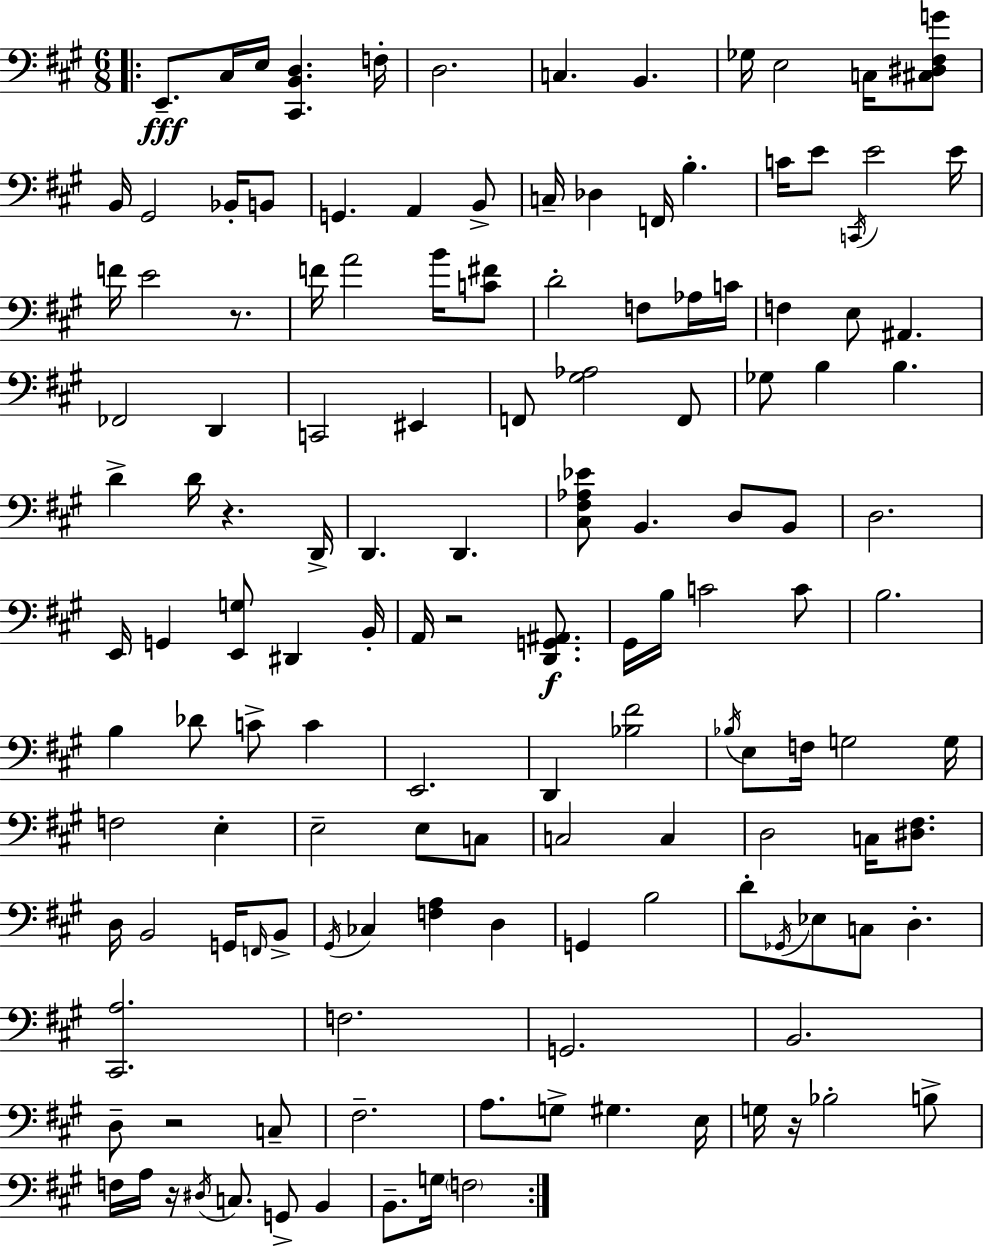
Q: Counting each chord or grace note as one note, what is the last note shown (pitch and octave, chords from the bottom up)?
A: F3